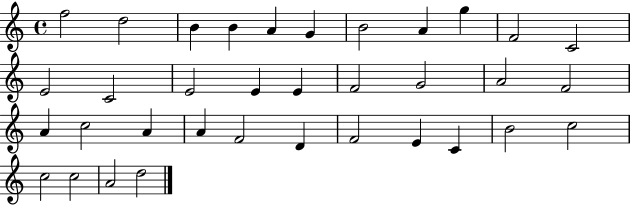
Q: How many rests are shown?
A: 0